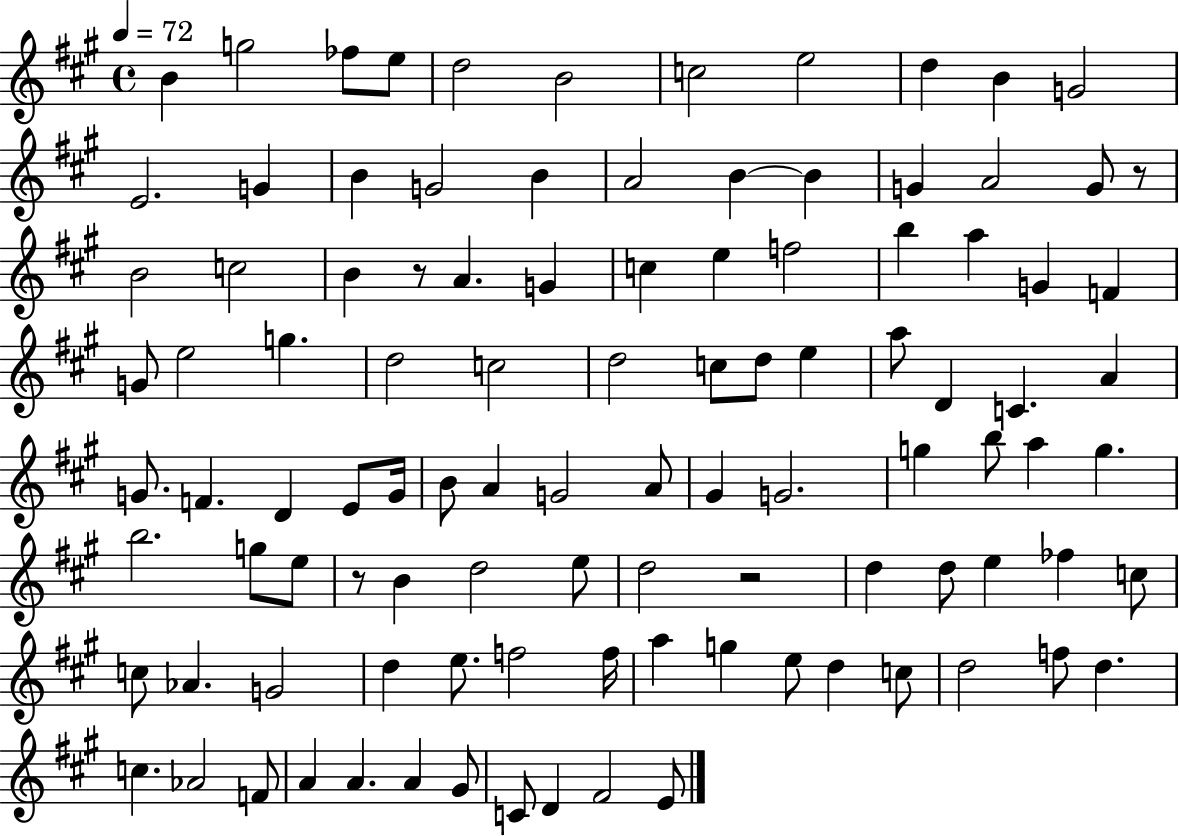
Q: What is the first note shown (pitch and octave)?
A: B4